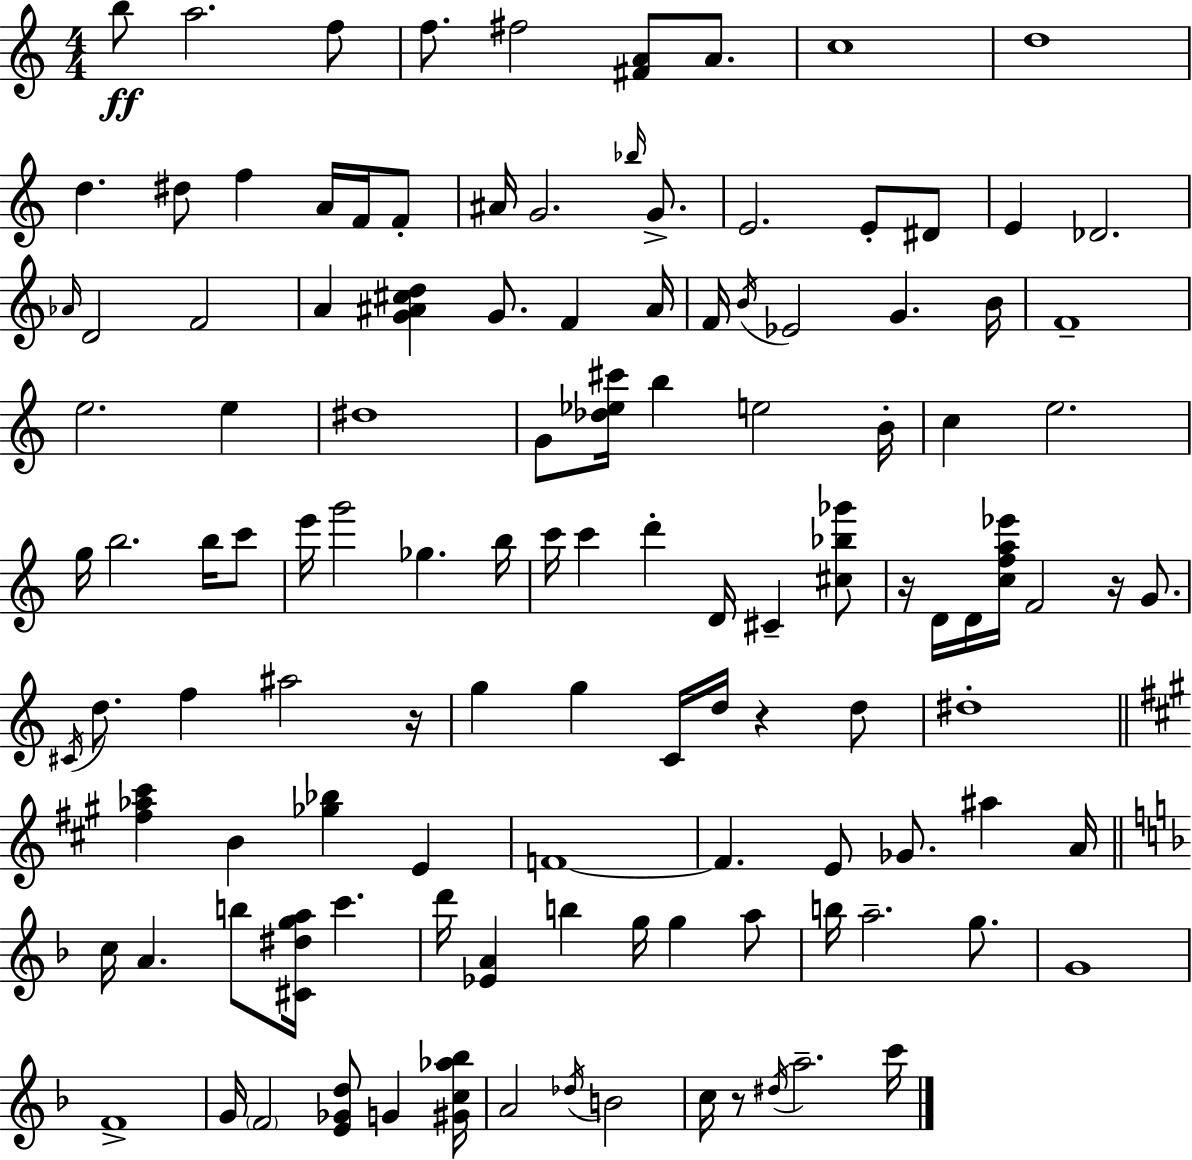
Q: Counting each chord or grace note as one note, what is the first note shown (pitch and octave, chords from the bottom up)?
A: B5